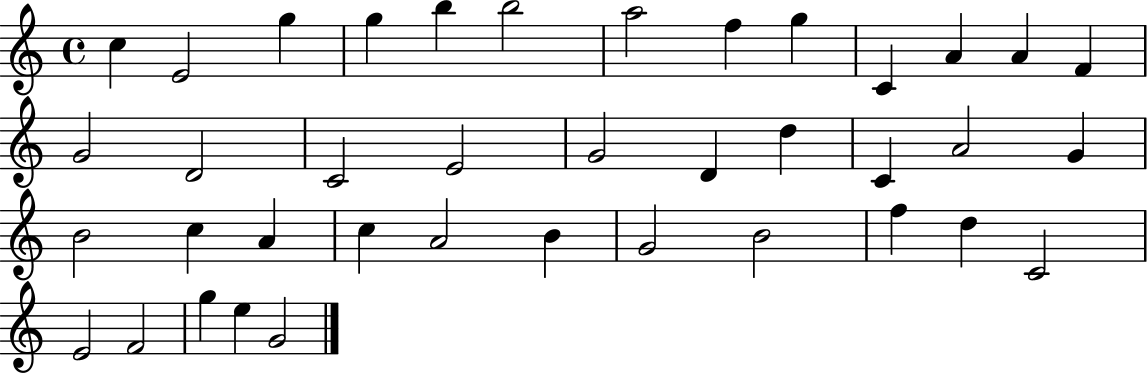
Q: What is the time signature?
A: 4/4